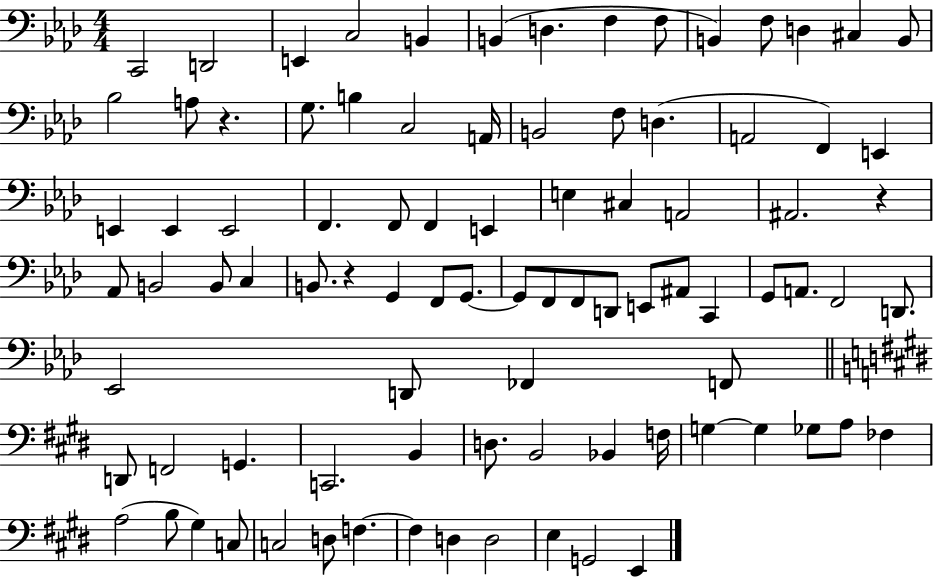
X:1
T:
M:4/4
L:1/8
K:Ab clef=bass
C,,4 =D,,4 | =E,,2 C,4 =B,,2 | (=B,,2 =D,3 F,2 F, | =B,,2) F, =D,2 ^C,2 =B,, |
B,4 =A, z3 | G,3/2 =B,2 C,4 =A,,/2 | =B,,4 F, (=D,3 | =A,,4 F,,2) =E,,2 |
=E,,2 =E,,2 =E,,4 | F,,3 F,, F,,2 =E,,2 | =E,2 ^C,2 =A,,4 | ^A,,6 z2 |
A,, =B,,4 =B,, C,2 | =B,,3/2 z2 G,,2 F,, G,,3/2- | G,, F,, F,, =D,, =E,, ^A,, C,,2 | G,, =A,,3/2 F,,4 =D,,3/2 |
E,,4 =D,, _F,,2 =F,, ||
K:E clef=bass
=D,, =F,,4 =G,,3 | =C,,6 B,,2 | =D,3/2 B,,4 _B,,2 =F,/2 | =G,2- =G,2 _G, A, _F,2 |
(A,4 B, G,2) =C, | =C,4 =D, =F,3- | =F,2 =D,2 =D,4 | E,2 =G,,4 E,,2 |]